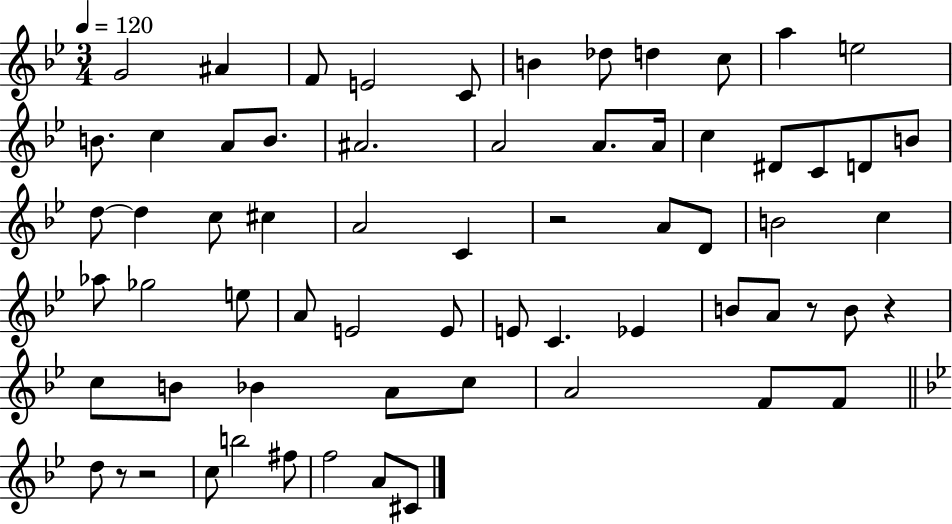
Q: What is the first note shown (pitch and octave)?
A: G4